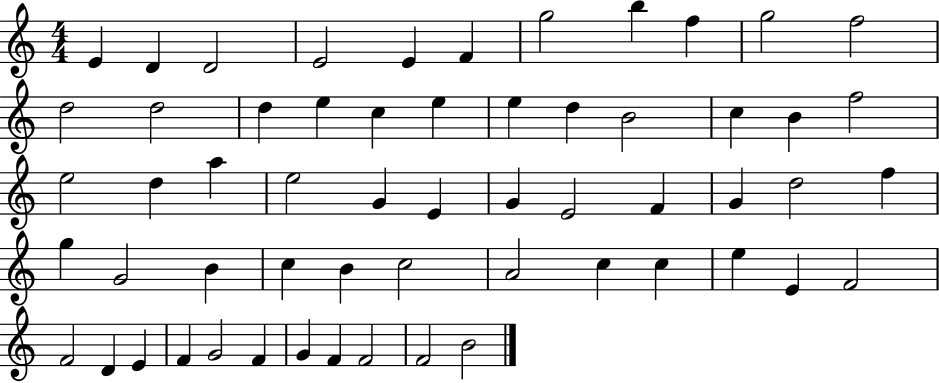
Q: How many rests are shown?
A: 0